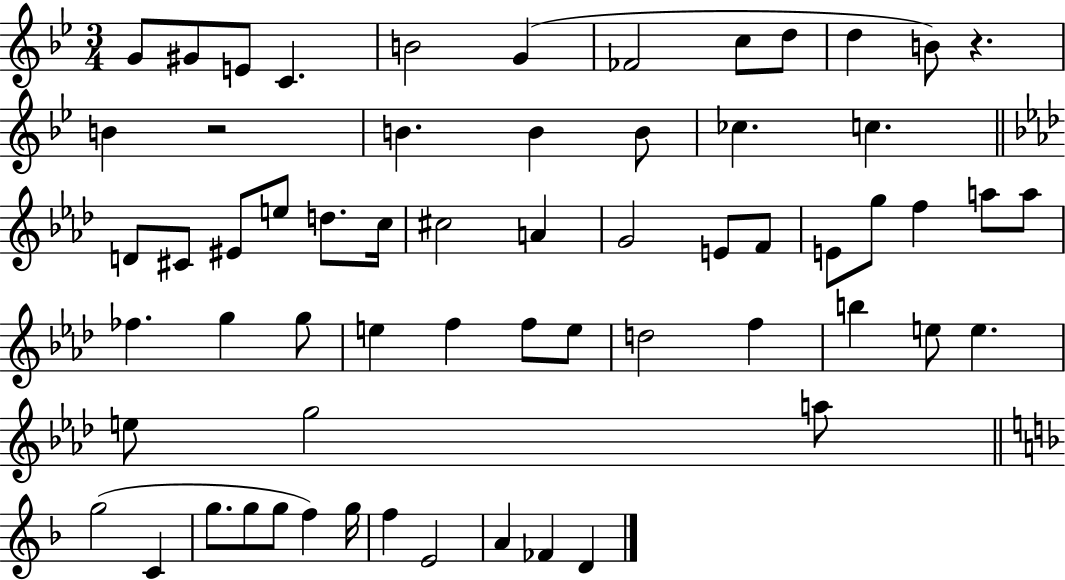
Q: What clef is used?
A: treble